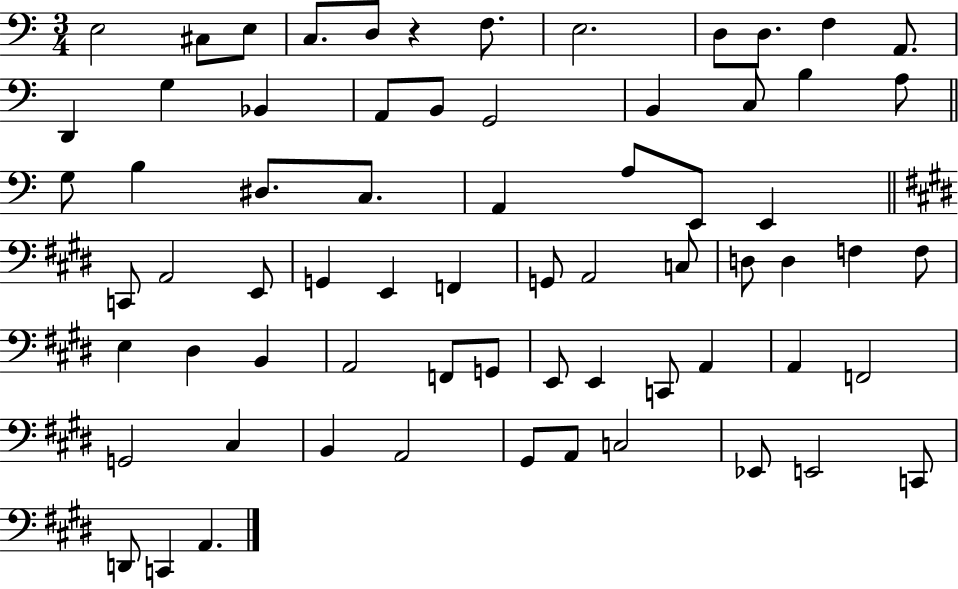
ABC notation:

X:1
T:
M:3/4
L:1/8
K:C clef=bass
E,4 ^C, E, | C,3/2 D, z2 F,3/2 | E,6 | D, D,3/2 F,2 A,,3/2 |
D,,2 G,2 _B,,2 | A,, B,, G,,4 | B,,2 C, B,2 A, ||
K:Am clef=bass
G, B,2 ^D,3/2 C,3/2 | A,,2 A, E,, E,,2 ||
K:E clef=bass
=C,, A,,4 E,, | =G,,2 E,,2 =F,,2 | =G,, A,,4 =C, | =D, =D,2 =F,2 =F, |
E,2 D,2 B,,2 | A,,4 =F,, =G,, | E,, E,,2 =C,, A,,2 | A,,2 =F,,4 |
=G,,4 C,2 | B,,2 A,,4 | G,, A,, =C,4 | _E,, =E,,4 =C,, |
=D,, =C,,2 A,,3 |]